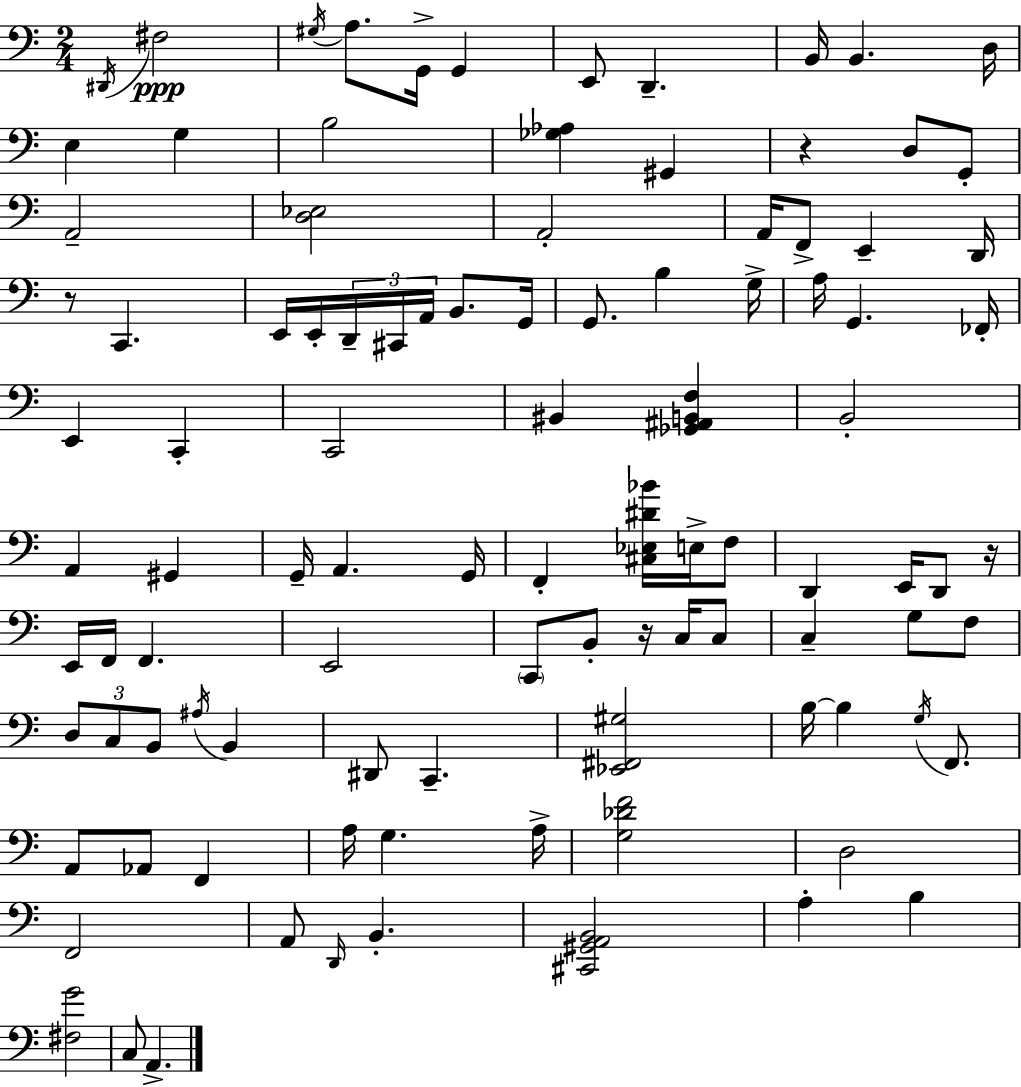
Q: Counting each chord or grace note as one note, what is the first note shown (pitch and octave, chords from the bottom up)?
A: D#2